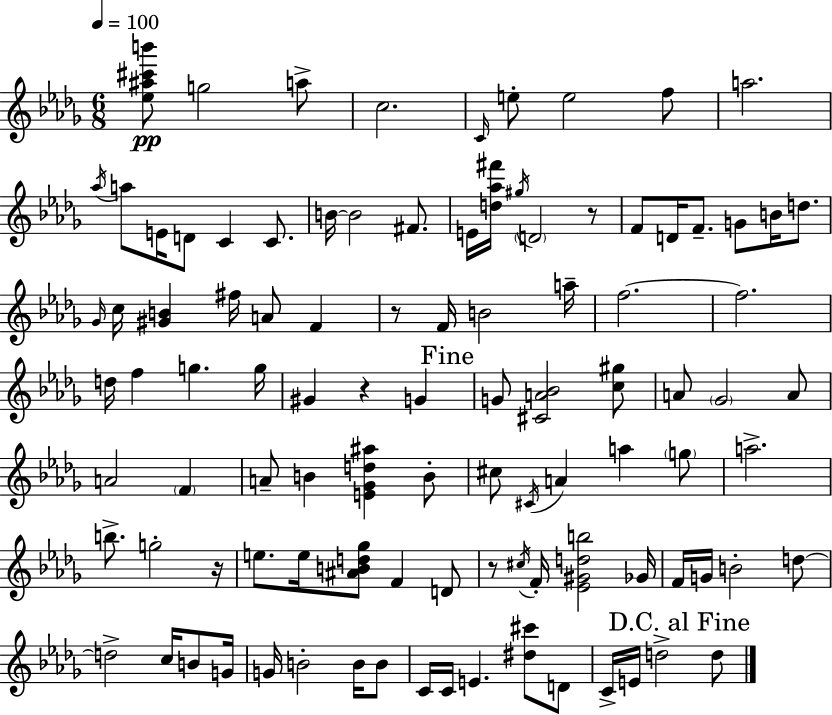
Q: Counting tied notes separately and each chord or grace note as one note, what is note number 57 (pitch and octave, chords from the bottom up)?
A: B4